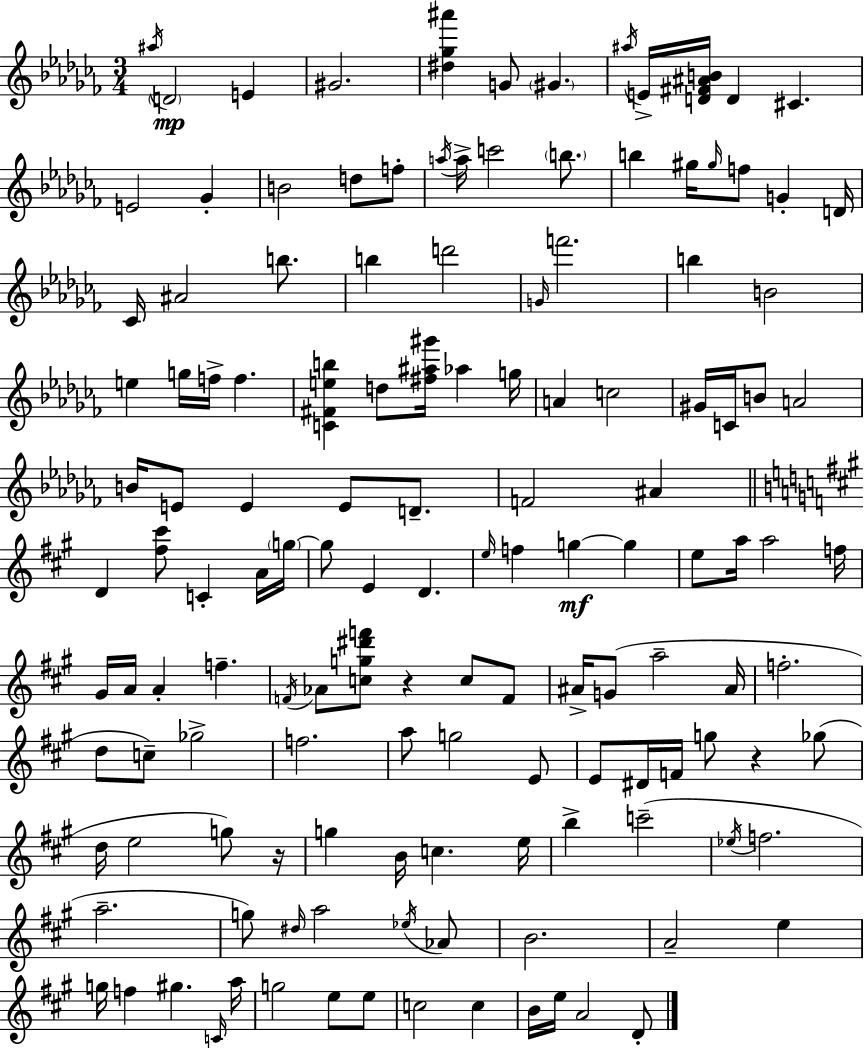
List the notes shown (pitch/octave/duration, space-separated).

{A#5/s} D4/h E4/q G#4/h. [D#5,Gb5,A#6]/q G4/e G#4/q. {A#5/s} E4/s [D4,F#4,A#4,B4]/s D4/q C#4/q. E4/h Gb4/q B4/h D5/e F5/e {A5/s} A5/s C6/h B5/e. B5/q G#5/s {G#5/s} F5/e G4/q D4/s Cb4/s A#4/h B5/e. B5/q D6/h {G4/s} F6/h. B5/q B4/h E5/q G5/s F5/s F5/q. [C4,F#4,E5,B5]/q D5/e [F#5,A#5,G#6]/s Ab5/q G5/s A4/q C5/h G#4/s C4/s B4/e A4/h B4/s E4/e E4/q E4/e D4/e. F4/h A#4/q D4/q [F#5,C#6]/e C4/q A4/s G5/s G5/e E4/q D4/q. {E5/s} F5/q G5/q G5/q E5/e A5/s A5/h F5/s G#4/s A4/s A4/q F5/q. {F4/s} Ab4/e [C5,G5,D#6,F6]/e R/q C5/e F4/e A#4/s G4/e A5/h A#4/s F5/h. D5/e C5/e Gb5/h F5/h. A5/e G5/h E4/e E4/e D#4/s F4/s G5/e R/q Gb5/e D5/s E5/h G5/e R/s G5/q B4/s C5/q. E5/s B5/q C6/h {Eb5/s} F5/h. A5/h. G5/e {D#5/s} A5/h {Eb5/s} Ab4/e B4/h. A4/h E5/q G5/s F5/q G#5/q. {C4/s} A5/s G5/h E5/e E5/e C5/h C5/q B4/s E5/s A4/h D4/e